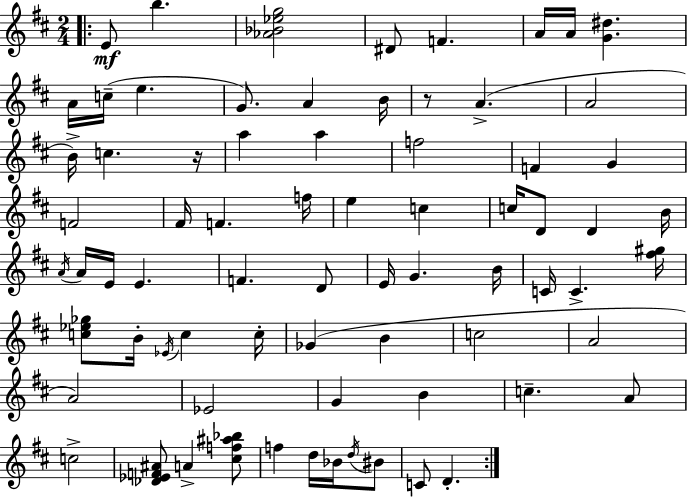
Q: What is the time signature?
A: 2/4